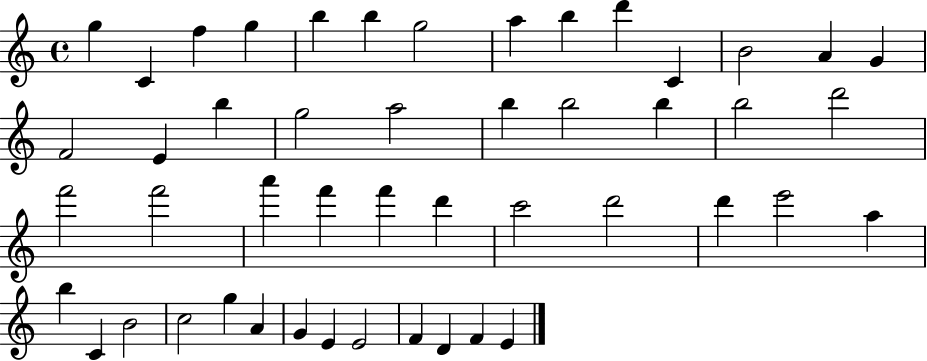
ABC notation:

X:1
T:
M:C
L:1/8
K:C
g2 C2 f2 g2 | b2 b2 g4 | a2 b2 d'2 C2 | B4 A2 G2 |
F4 E2 b2 | g4 a4 | b2 b4 b2 | b4 d'4 |
f'4 f'4 | a'2 f'2 f'2 d'2 | c'4 d'4 | d'2 e'4 a2 |
b2 C2 B4 | c4 g2 A2 | G2 E2 E4 | F2 D2 F2 E2 |]